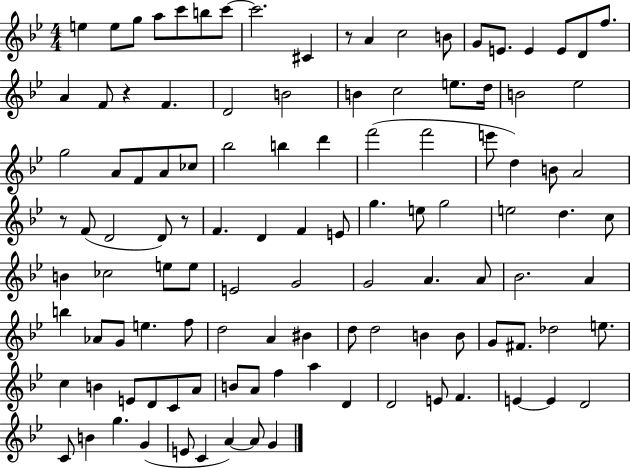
E5/q E5/e G5/e A5/e C6/e B5/e C6/e C6/h. C#4/q R/e A4/q C5/h B4/e G4/e E4/e. E4/q E4/e D4/e F5/e. A4/q F4/e R/q F4/q. D4/h B4/h B4/q C5/h E5/e. D5/s B4/h Eb5/h G5/h A4/e F4/e A4/e Cb5/e Bb5/h B5/q D6/q F6/h F6/h E6/e D5/q B4/e A4/h R/e F4/e D4/h D4/e R/e F4/q. D4/q F4/q E4/e G5/q. E5/e G5/h E5/h D5/q. C5/e B4/q Cb5/h E5/e E5/e E4/h G4/h G4/h A4/q. A4/e Bb4/h. A4/q B5/q Ab4/e G4/e E5/q. F5/e D5/h A4/q B#4/q D5/e D5/h B4/q B4/e G4/e F#4/e. Db5/h E5/e. C5/q B4/q E4/e D4/e C4/e A4/e B4/e A4/e F5/q A5/q D4/q D4/h E4/e F4/q. E4/q E4/q D4/h C4/e B4/q G5/q. G4/q E4/e C4/q A4/q A4/e G4/q